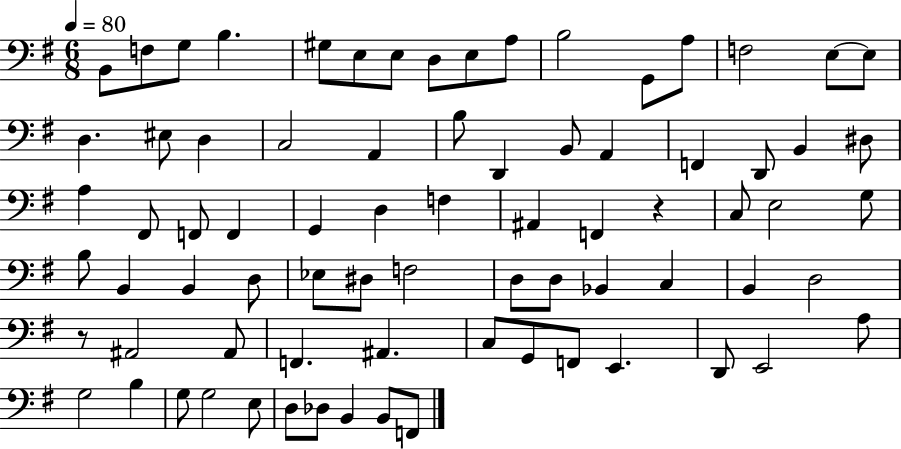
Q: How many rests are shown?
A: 2